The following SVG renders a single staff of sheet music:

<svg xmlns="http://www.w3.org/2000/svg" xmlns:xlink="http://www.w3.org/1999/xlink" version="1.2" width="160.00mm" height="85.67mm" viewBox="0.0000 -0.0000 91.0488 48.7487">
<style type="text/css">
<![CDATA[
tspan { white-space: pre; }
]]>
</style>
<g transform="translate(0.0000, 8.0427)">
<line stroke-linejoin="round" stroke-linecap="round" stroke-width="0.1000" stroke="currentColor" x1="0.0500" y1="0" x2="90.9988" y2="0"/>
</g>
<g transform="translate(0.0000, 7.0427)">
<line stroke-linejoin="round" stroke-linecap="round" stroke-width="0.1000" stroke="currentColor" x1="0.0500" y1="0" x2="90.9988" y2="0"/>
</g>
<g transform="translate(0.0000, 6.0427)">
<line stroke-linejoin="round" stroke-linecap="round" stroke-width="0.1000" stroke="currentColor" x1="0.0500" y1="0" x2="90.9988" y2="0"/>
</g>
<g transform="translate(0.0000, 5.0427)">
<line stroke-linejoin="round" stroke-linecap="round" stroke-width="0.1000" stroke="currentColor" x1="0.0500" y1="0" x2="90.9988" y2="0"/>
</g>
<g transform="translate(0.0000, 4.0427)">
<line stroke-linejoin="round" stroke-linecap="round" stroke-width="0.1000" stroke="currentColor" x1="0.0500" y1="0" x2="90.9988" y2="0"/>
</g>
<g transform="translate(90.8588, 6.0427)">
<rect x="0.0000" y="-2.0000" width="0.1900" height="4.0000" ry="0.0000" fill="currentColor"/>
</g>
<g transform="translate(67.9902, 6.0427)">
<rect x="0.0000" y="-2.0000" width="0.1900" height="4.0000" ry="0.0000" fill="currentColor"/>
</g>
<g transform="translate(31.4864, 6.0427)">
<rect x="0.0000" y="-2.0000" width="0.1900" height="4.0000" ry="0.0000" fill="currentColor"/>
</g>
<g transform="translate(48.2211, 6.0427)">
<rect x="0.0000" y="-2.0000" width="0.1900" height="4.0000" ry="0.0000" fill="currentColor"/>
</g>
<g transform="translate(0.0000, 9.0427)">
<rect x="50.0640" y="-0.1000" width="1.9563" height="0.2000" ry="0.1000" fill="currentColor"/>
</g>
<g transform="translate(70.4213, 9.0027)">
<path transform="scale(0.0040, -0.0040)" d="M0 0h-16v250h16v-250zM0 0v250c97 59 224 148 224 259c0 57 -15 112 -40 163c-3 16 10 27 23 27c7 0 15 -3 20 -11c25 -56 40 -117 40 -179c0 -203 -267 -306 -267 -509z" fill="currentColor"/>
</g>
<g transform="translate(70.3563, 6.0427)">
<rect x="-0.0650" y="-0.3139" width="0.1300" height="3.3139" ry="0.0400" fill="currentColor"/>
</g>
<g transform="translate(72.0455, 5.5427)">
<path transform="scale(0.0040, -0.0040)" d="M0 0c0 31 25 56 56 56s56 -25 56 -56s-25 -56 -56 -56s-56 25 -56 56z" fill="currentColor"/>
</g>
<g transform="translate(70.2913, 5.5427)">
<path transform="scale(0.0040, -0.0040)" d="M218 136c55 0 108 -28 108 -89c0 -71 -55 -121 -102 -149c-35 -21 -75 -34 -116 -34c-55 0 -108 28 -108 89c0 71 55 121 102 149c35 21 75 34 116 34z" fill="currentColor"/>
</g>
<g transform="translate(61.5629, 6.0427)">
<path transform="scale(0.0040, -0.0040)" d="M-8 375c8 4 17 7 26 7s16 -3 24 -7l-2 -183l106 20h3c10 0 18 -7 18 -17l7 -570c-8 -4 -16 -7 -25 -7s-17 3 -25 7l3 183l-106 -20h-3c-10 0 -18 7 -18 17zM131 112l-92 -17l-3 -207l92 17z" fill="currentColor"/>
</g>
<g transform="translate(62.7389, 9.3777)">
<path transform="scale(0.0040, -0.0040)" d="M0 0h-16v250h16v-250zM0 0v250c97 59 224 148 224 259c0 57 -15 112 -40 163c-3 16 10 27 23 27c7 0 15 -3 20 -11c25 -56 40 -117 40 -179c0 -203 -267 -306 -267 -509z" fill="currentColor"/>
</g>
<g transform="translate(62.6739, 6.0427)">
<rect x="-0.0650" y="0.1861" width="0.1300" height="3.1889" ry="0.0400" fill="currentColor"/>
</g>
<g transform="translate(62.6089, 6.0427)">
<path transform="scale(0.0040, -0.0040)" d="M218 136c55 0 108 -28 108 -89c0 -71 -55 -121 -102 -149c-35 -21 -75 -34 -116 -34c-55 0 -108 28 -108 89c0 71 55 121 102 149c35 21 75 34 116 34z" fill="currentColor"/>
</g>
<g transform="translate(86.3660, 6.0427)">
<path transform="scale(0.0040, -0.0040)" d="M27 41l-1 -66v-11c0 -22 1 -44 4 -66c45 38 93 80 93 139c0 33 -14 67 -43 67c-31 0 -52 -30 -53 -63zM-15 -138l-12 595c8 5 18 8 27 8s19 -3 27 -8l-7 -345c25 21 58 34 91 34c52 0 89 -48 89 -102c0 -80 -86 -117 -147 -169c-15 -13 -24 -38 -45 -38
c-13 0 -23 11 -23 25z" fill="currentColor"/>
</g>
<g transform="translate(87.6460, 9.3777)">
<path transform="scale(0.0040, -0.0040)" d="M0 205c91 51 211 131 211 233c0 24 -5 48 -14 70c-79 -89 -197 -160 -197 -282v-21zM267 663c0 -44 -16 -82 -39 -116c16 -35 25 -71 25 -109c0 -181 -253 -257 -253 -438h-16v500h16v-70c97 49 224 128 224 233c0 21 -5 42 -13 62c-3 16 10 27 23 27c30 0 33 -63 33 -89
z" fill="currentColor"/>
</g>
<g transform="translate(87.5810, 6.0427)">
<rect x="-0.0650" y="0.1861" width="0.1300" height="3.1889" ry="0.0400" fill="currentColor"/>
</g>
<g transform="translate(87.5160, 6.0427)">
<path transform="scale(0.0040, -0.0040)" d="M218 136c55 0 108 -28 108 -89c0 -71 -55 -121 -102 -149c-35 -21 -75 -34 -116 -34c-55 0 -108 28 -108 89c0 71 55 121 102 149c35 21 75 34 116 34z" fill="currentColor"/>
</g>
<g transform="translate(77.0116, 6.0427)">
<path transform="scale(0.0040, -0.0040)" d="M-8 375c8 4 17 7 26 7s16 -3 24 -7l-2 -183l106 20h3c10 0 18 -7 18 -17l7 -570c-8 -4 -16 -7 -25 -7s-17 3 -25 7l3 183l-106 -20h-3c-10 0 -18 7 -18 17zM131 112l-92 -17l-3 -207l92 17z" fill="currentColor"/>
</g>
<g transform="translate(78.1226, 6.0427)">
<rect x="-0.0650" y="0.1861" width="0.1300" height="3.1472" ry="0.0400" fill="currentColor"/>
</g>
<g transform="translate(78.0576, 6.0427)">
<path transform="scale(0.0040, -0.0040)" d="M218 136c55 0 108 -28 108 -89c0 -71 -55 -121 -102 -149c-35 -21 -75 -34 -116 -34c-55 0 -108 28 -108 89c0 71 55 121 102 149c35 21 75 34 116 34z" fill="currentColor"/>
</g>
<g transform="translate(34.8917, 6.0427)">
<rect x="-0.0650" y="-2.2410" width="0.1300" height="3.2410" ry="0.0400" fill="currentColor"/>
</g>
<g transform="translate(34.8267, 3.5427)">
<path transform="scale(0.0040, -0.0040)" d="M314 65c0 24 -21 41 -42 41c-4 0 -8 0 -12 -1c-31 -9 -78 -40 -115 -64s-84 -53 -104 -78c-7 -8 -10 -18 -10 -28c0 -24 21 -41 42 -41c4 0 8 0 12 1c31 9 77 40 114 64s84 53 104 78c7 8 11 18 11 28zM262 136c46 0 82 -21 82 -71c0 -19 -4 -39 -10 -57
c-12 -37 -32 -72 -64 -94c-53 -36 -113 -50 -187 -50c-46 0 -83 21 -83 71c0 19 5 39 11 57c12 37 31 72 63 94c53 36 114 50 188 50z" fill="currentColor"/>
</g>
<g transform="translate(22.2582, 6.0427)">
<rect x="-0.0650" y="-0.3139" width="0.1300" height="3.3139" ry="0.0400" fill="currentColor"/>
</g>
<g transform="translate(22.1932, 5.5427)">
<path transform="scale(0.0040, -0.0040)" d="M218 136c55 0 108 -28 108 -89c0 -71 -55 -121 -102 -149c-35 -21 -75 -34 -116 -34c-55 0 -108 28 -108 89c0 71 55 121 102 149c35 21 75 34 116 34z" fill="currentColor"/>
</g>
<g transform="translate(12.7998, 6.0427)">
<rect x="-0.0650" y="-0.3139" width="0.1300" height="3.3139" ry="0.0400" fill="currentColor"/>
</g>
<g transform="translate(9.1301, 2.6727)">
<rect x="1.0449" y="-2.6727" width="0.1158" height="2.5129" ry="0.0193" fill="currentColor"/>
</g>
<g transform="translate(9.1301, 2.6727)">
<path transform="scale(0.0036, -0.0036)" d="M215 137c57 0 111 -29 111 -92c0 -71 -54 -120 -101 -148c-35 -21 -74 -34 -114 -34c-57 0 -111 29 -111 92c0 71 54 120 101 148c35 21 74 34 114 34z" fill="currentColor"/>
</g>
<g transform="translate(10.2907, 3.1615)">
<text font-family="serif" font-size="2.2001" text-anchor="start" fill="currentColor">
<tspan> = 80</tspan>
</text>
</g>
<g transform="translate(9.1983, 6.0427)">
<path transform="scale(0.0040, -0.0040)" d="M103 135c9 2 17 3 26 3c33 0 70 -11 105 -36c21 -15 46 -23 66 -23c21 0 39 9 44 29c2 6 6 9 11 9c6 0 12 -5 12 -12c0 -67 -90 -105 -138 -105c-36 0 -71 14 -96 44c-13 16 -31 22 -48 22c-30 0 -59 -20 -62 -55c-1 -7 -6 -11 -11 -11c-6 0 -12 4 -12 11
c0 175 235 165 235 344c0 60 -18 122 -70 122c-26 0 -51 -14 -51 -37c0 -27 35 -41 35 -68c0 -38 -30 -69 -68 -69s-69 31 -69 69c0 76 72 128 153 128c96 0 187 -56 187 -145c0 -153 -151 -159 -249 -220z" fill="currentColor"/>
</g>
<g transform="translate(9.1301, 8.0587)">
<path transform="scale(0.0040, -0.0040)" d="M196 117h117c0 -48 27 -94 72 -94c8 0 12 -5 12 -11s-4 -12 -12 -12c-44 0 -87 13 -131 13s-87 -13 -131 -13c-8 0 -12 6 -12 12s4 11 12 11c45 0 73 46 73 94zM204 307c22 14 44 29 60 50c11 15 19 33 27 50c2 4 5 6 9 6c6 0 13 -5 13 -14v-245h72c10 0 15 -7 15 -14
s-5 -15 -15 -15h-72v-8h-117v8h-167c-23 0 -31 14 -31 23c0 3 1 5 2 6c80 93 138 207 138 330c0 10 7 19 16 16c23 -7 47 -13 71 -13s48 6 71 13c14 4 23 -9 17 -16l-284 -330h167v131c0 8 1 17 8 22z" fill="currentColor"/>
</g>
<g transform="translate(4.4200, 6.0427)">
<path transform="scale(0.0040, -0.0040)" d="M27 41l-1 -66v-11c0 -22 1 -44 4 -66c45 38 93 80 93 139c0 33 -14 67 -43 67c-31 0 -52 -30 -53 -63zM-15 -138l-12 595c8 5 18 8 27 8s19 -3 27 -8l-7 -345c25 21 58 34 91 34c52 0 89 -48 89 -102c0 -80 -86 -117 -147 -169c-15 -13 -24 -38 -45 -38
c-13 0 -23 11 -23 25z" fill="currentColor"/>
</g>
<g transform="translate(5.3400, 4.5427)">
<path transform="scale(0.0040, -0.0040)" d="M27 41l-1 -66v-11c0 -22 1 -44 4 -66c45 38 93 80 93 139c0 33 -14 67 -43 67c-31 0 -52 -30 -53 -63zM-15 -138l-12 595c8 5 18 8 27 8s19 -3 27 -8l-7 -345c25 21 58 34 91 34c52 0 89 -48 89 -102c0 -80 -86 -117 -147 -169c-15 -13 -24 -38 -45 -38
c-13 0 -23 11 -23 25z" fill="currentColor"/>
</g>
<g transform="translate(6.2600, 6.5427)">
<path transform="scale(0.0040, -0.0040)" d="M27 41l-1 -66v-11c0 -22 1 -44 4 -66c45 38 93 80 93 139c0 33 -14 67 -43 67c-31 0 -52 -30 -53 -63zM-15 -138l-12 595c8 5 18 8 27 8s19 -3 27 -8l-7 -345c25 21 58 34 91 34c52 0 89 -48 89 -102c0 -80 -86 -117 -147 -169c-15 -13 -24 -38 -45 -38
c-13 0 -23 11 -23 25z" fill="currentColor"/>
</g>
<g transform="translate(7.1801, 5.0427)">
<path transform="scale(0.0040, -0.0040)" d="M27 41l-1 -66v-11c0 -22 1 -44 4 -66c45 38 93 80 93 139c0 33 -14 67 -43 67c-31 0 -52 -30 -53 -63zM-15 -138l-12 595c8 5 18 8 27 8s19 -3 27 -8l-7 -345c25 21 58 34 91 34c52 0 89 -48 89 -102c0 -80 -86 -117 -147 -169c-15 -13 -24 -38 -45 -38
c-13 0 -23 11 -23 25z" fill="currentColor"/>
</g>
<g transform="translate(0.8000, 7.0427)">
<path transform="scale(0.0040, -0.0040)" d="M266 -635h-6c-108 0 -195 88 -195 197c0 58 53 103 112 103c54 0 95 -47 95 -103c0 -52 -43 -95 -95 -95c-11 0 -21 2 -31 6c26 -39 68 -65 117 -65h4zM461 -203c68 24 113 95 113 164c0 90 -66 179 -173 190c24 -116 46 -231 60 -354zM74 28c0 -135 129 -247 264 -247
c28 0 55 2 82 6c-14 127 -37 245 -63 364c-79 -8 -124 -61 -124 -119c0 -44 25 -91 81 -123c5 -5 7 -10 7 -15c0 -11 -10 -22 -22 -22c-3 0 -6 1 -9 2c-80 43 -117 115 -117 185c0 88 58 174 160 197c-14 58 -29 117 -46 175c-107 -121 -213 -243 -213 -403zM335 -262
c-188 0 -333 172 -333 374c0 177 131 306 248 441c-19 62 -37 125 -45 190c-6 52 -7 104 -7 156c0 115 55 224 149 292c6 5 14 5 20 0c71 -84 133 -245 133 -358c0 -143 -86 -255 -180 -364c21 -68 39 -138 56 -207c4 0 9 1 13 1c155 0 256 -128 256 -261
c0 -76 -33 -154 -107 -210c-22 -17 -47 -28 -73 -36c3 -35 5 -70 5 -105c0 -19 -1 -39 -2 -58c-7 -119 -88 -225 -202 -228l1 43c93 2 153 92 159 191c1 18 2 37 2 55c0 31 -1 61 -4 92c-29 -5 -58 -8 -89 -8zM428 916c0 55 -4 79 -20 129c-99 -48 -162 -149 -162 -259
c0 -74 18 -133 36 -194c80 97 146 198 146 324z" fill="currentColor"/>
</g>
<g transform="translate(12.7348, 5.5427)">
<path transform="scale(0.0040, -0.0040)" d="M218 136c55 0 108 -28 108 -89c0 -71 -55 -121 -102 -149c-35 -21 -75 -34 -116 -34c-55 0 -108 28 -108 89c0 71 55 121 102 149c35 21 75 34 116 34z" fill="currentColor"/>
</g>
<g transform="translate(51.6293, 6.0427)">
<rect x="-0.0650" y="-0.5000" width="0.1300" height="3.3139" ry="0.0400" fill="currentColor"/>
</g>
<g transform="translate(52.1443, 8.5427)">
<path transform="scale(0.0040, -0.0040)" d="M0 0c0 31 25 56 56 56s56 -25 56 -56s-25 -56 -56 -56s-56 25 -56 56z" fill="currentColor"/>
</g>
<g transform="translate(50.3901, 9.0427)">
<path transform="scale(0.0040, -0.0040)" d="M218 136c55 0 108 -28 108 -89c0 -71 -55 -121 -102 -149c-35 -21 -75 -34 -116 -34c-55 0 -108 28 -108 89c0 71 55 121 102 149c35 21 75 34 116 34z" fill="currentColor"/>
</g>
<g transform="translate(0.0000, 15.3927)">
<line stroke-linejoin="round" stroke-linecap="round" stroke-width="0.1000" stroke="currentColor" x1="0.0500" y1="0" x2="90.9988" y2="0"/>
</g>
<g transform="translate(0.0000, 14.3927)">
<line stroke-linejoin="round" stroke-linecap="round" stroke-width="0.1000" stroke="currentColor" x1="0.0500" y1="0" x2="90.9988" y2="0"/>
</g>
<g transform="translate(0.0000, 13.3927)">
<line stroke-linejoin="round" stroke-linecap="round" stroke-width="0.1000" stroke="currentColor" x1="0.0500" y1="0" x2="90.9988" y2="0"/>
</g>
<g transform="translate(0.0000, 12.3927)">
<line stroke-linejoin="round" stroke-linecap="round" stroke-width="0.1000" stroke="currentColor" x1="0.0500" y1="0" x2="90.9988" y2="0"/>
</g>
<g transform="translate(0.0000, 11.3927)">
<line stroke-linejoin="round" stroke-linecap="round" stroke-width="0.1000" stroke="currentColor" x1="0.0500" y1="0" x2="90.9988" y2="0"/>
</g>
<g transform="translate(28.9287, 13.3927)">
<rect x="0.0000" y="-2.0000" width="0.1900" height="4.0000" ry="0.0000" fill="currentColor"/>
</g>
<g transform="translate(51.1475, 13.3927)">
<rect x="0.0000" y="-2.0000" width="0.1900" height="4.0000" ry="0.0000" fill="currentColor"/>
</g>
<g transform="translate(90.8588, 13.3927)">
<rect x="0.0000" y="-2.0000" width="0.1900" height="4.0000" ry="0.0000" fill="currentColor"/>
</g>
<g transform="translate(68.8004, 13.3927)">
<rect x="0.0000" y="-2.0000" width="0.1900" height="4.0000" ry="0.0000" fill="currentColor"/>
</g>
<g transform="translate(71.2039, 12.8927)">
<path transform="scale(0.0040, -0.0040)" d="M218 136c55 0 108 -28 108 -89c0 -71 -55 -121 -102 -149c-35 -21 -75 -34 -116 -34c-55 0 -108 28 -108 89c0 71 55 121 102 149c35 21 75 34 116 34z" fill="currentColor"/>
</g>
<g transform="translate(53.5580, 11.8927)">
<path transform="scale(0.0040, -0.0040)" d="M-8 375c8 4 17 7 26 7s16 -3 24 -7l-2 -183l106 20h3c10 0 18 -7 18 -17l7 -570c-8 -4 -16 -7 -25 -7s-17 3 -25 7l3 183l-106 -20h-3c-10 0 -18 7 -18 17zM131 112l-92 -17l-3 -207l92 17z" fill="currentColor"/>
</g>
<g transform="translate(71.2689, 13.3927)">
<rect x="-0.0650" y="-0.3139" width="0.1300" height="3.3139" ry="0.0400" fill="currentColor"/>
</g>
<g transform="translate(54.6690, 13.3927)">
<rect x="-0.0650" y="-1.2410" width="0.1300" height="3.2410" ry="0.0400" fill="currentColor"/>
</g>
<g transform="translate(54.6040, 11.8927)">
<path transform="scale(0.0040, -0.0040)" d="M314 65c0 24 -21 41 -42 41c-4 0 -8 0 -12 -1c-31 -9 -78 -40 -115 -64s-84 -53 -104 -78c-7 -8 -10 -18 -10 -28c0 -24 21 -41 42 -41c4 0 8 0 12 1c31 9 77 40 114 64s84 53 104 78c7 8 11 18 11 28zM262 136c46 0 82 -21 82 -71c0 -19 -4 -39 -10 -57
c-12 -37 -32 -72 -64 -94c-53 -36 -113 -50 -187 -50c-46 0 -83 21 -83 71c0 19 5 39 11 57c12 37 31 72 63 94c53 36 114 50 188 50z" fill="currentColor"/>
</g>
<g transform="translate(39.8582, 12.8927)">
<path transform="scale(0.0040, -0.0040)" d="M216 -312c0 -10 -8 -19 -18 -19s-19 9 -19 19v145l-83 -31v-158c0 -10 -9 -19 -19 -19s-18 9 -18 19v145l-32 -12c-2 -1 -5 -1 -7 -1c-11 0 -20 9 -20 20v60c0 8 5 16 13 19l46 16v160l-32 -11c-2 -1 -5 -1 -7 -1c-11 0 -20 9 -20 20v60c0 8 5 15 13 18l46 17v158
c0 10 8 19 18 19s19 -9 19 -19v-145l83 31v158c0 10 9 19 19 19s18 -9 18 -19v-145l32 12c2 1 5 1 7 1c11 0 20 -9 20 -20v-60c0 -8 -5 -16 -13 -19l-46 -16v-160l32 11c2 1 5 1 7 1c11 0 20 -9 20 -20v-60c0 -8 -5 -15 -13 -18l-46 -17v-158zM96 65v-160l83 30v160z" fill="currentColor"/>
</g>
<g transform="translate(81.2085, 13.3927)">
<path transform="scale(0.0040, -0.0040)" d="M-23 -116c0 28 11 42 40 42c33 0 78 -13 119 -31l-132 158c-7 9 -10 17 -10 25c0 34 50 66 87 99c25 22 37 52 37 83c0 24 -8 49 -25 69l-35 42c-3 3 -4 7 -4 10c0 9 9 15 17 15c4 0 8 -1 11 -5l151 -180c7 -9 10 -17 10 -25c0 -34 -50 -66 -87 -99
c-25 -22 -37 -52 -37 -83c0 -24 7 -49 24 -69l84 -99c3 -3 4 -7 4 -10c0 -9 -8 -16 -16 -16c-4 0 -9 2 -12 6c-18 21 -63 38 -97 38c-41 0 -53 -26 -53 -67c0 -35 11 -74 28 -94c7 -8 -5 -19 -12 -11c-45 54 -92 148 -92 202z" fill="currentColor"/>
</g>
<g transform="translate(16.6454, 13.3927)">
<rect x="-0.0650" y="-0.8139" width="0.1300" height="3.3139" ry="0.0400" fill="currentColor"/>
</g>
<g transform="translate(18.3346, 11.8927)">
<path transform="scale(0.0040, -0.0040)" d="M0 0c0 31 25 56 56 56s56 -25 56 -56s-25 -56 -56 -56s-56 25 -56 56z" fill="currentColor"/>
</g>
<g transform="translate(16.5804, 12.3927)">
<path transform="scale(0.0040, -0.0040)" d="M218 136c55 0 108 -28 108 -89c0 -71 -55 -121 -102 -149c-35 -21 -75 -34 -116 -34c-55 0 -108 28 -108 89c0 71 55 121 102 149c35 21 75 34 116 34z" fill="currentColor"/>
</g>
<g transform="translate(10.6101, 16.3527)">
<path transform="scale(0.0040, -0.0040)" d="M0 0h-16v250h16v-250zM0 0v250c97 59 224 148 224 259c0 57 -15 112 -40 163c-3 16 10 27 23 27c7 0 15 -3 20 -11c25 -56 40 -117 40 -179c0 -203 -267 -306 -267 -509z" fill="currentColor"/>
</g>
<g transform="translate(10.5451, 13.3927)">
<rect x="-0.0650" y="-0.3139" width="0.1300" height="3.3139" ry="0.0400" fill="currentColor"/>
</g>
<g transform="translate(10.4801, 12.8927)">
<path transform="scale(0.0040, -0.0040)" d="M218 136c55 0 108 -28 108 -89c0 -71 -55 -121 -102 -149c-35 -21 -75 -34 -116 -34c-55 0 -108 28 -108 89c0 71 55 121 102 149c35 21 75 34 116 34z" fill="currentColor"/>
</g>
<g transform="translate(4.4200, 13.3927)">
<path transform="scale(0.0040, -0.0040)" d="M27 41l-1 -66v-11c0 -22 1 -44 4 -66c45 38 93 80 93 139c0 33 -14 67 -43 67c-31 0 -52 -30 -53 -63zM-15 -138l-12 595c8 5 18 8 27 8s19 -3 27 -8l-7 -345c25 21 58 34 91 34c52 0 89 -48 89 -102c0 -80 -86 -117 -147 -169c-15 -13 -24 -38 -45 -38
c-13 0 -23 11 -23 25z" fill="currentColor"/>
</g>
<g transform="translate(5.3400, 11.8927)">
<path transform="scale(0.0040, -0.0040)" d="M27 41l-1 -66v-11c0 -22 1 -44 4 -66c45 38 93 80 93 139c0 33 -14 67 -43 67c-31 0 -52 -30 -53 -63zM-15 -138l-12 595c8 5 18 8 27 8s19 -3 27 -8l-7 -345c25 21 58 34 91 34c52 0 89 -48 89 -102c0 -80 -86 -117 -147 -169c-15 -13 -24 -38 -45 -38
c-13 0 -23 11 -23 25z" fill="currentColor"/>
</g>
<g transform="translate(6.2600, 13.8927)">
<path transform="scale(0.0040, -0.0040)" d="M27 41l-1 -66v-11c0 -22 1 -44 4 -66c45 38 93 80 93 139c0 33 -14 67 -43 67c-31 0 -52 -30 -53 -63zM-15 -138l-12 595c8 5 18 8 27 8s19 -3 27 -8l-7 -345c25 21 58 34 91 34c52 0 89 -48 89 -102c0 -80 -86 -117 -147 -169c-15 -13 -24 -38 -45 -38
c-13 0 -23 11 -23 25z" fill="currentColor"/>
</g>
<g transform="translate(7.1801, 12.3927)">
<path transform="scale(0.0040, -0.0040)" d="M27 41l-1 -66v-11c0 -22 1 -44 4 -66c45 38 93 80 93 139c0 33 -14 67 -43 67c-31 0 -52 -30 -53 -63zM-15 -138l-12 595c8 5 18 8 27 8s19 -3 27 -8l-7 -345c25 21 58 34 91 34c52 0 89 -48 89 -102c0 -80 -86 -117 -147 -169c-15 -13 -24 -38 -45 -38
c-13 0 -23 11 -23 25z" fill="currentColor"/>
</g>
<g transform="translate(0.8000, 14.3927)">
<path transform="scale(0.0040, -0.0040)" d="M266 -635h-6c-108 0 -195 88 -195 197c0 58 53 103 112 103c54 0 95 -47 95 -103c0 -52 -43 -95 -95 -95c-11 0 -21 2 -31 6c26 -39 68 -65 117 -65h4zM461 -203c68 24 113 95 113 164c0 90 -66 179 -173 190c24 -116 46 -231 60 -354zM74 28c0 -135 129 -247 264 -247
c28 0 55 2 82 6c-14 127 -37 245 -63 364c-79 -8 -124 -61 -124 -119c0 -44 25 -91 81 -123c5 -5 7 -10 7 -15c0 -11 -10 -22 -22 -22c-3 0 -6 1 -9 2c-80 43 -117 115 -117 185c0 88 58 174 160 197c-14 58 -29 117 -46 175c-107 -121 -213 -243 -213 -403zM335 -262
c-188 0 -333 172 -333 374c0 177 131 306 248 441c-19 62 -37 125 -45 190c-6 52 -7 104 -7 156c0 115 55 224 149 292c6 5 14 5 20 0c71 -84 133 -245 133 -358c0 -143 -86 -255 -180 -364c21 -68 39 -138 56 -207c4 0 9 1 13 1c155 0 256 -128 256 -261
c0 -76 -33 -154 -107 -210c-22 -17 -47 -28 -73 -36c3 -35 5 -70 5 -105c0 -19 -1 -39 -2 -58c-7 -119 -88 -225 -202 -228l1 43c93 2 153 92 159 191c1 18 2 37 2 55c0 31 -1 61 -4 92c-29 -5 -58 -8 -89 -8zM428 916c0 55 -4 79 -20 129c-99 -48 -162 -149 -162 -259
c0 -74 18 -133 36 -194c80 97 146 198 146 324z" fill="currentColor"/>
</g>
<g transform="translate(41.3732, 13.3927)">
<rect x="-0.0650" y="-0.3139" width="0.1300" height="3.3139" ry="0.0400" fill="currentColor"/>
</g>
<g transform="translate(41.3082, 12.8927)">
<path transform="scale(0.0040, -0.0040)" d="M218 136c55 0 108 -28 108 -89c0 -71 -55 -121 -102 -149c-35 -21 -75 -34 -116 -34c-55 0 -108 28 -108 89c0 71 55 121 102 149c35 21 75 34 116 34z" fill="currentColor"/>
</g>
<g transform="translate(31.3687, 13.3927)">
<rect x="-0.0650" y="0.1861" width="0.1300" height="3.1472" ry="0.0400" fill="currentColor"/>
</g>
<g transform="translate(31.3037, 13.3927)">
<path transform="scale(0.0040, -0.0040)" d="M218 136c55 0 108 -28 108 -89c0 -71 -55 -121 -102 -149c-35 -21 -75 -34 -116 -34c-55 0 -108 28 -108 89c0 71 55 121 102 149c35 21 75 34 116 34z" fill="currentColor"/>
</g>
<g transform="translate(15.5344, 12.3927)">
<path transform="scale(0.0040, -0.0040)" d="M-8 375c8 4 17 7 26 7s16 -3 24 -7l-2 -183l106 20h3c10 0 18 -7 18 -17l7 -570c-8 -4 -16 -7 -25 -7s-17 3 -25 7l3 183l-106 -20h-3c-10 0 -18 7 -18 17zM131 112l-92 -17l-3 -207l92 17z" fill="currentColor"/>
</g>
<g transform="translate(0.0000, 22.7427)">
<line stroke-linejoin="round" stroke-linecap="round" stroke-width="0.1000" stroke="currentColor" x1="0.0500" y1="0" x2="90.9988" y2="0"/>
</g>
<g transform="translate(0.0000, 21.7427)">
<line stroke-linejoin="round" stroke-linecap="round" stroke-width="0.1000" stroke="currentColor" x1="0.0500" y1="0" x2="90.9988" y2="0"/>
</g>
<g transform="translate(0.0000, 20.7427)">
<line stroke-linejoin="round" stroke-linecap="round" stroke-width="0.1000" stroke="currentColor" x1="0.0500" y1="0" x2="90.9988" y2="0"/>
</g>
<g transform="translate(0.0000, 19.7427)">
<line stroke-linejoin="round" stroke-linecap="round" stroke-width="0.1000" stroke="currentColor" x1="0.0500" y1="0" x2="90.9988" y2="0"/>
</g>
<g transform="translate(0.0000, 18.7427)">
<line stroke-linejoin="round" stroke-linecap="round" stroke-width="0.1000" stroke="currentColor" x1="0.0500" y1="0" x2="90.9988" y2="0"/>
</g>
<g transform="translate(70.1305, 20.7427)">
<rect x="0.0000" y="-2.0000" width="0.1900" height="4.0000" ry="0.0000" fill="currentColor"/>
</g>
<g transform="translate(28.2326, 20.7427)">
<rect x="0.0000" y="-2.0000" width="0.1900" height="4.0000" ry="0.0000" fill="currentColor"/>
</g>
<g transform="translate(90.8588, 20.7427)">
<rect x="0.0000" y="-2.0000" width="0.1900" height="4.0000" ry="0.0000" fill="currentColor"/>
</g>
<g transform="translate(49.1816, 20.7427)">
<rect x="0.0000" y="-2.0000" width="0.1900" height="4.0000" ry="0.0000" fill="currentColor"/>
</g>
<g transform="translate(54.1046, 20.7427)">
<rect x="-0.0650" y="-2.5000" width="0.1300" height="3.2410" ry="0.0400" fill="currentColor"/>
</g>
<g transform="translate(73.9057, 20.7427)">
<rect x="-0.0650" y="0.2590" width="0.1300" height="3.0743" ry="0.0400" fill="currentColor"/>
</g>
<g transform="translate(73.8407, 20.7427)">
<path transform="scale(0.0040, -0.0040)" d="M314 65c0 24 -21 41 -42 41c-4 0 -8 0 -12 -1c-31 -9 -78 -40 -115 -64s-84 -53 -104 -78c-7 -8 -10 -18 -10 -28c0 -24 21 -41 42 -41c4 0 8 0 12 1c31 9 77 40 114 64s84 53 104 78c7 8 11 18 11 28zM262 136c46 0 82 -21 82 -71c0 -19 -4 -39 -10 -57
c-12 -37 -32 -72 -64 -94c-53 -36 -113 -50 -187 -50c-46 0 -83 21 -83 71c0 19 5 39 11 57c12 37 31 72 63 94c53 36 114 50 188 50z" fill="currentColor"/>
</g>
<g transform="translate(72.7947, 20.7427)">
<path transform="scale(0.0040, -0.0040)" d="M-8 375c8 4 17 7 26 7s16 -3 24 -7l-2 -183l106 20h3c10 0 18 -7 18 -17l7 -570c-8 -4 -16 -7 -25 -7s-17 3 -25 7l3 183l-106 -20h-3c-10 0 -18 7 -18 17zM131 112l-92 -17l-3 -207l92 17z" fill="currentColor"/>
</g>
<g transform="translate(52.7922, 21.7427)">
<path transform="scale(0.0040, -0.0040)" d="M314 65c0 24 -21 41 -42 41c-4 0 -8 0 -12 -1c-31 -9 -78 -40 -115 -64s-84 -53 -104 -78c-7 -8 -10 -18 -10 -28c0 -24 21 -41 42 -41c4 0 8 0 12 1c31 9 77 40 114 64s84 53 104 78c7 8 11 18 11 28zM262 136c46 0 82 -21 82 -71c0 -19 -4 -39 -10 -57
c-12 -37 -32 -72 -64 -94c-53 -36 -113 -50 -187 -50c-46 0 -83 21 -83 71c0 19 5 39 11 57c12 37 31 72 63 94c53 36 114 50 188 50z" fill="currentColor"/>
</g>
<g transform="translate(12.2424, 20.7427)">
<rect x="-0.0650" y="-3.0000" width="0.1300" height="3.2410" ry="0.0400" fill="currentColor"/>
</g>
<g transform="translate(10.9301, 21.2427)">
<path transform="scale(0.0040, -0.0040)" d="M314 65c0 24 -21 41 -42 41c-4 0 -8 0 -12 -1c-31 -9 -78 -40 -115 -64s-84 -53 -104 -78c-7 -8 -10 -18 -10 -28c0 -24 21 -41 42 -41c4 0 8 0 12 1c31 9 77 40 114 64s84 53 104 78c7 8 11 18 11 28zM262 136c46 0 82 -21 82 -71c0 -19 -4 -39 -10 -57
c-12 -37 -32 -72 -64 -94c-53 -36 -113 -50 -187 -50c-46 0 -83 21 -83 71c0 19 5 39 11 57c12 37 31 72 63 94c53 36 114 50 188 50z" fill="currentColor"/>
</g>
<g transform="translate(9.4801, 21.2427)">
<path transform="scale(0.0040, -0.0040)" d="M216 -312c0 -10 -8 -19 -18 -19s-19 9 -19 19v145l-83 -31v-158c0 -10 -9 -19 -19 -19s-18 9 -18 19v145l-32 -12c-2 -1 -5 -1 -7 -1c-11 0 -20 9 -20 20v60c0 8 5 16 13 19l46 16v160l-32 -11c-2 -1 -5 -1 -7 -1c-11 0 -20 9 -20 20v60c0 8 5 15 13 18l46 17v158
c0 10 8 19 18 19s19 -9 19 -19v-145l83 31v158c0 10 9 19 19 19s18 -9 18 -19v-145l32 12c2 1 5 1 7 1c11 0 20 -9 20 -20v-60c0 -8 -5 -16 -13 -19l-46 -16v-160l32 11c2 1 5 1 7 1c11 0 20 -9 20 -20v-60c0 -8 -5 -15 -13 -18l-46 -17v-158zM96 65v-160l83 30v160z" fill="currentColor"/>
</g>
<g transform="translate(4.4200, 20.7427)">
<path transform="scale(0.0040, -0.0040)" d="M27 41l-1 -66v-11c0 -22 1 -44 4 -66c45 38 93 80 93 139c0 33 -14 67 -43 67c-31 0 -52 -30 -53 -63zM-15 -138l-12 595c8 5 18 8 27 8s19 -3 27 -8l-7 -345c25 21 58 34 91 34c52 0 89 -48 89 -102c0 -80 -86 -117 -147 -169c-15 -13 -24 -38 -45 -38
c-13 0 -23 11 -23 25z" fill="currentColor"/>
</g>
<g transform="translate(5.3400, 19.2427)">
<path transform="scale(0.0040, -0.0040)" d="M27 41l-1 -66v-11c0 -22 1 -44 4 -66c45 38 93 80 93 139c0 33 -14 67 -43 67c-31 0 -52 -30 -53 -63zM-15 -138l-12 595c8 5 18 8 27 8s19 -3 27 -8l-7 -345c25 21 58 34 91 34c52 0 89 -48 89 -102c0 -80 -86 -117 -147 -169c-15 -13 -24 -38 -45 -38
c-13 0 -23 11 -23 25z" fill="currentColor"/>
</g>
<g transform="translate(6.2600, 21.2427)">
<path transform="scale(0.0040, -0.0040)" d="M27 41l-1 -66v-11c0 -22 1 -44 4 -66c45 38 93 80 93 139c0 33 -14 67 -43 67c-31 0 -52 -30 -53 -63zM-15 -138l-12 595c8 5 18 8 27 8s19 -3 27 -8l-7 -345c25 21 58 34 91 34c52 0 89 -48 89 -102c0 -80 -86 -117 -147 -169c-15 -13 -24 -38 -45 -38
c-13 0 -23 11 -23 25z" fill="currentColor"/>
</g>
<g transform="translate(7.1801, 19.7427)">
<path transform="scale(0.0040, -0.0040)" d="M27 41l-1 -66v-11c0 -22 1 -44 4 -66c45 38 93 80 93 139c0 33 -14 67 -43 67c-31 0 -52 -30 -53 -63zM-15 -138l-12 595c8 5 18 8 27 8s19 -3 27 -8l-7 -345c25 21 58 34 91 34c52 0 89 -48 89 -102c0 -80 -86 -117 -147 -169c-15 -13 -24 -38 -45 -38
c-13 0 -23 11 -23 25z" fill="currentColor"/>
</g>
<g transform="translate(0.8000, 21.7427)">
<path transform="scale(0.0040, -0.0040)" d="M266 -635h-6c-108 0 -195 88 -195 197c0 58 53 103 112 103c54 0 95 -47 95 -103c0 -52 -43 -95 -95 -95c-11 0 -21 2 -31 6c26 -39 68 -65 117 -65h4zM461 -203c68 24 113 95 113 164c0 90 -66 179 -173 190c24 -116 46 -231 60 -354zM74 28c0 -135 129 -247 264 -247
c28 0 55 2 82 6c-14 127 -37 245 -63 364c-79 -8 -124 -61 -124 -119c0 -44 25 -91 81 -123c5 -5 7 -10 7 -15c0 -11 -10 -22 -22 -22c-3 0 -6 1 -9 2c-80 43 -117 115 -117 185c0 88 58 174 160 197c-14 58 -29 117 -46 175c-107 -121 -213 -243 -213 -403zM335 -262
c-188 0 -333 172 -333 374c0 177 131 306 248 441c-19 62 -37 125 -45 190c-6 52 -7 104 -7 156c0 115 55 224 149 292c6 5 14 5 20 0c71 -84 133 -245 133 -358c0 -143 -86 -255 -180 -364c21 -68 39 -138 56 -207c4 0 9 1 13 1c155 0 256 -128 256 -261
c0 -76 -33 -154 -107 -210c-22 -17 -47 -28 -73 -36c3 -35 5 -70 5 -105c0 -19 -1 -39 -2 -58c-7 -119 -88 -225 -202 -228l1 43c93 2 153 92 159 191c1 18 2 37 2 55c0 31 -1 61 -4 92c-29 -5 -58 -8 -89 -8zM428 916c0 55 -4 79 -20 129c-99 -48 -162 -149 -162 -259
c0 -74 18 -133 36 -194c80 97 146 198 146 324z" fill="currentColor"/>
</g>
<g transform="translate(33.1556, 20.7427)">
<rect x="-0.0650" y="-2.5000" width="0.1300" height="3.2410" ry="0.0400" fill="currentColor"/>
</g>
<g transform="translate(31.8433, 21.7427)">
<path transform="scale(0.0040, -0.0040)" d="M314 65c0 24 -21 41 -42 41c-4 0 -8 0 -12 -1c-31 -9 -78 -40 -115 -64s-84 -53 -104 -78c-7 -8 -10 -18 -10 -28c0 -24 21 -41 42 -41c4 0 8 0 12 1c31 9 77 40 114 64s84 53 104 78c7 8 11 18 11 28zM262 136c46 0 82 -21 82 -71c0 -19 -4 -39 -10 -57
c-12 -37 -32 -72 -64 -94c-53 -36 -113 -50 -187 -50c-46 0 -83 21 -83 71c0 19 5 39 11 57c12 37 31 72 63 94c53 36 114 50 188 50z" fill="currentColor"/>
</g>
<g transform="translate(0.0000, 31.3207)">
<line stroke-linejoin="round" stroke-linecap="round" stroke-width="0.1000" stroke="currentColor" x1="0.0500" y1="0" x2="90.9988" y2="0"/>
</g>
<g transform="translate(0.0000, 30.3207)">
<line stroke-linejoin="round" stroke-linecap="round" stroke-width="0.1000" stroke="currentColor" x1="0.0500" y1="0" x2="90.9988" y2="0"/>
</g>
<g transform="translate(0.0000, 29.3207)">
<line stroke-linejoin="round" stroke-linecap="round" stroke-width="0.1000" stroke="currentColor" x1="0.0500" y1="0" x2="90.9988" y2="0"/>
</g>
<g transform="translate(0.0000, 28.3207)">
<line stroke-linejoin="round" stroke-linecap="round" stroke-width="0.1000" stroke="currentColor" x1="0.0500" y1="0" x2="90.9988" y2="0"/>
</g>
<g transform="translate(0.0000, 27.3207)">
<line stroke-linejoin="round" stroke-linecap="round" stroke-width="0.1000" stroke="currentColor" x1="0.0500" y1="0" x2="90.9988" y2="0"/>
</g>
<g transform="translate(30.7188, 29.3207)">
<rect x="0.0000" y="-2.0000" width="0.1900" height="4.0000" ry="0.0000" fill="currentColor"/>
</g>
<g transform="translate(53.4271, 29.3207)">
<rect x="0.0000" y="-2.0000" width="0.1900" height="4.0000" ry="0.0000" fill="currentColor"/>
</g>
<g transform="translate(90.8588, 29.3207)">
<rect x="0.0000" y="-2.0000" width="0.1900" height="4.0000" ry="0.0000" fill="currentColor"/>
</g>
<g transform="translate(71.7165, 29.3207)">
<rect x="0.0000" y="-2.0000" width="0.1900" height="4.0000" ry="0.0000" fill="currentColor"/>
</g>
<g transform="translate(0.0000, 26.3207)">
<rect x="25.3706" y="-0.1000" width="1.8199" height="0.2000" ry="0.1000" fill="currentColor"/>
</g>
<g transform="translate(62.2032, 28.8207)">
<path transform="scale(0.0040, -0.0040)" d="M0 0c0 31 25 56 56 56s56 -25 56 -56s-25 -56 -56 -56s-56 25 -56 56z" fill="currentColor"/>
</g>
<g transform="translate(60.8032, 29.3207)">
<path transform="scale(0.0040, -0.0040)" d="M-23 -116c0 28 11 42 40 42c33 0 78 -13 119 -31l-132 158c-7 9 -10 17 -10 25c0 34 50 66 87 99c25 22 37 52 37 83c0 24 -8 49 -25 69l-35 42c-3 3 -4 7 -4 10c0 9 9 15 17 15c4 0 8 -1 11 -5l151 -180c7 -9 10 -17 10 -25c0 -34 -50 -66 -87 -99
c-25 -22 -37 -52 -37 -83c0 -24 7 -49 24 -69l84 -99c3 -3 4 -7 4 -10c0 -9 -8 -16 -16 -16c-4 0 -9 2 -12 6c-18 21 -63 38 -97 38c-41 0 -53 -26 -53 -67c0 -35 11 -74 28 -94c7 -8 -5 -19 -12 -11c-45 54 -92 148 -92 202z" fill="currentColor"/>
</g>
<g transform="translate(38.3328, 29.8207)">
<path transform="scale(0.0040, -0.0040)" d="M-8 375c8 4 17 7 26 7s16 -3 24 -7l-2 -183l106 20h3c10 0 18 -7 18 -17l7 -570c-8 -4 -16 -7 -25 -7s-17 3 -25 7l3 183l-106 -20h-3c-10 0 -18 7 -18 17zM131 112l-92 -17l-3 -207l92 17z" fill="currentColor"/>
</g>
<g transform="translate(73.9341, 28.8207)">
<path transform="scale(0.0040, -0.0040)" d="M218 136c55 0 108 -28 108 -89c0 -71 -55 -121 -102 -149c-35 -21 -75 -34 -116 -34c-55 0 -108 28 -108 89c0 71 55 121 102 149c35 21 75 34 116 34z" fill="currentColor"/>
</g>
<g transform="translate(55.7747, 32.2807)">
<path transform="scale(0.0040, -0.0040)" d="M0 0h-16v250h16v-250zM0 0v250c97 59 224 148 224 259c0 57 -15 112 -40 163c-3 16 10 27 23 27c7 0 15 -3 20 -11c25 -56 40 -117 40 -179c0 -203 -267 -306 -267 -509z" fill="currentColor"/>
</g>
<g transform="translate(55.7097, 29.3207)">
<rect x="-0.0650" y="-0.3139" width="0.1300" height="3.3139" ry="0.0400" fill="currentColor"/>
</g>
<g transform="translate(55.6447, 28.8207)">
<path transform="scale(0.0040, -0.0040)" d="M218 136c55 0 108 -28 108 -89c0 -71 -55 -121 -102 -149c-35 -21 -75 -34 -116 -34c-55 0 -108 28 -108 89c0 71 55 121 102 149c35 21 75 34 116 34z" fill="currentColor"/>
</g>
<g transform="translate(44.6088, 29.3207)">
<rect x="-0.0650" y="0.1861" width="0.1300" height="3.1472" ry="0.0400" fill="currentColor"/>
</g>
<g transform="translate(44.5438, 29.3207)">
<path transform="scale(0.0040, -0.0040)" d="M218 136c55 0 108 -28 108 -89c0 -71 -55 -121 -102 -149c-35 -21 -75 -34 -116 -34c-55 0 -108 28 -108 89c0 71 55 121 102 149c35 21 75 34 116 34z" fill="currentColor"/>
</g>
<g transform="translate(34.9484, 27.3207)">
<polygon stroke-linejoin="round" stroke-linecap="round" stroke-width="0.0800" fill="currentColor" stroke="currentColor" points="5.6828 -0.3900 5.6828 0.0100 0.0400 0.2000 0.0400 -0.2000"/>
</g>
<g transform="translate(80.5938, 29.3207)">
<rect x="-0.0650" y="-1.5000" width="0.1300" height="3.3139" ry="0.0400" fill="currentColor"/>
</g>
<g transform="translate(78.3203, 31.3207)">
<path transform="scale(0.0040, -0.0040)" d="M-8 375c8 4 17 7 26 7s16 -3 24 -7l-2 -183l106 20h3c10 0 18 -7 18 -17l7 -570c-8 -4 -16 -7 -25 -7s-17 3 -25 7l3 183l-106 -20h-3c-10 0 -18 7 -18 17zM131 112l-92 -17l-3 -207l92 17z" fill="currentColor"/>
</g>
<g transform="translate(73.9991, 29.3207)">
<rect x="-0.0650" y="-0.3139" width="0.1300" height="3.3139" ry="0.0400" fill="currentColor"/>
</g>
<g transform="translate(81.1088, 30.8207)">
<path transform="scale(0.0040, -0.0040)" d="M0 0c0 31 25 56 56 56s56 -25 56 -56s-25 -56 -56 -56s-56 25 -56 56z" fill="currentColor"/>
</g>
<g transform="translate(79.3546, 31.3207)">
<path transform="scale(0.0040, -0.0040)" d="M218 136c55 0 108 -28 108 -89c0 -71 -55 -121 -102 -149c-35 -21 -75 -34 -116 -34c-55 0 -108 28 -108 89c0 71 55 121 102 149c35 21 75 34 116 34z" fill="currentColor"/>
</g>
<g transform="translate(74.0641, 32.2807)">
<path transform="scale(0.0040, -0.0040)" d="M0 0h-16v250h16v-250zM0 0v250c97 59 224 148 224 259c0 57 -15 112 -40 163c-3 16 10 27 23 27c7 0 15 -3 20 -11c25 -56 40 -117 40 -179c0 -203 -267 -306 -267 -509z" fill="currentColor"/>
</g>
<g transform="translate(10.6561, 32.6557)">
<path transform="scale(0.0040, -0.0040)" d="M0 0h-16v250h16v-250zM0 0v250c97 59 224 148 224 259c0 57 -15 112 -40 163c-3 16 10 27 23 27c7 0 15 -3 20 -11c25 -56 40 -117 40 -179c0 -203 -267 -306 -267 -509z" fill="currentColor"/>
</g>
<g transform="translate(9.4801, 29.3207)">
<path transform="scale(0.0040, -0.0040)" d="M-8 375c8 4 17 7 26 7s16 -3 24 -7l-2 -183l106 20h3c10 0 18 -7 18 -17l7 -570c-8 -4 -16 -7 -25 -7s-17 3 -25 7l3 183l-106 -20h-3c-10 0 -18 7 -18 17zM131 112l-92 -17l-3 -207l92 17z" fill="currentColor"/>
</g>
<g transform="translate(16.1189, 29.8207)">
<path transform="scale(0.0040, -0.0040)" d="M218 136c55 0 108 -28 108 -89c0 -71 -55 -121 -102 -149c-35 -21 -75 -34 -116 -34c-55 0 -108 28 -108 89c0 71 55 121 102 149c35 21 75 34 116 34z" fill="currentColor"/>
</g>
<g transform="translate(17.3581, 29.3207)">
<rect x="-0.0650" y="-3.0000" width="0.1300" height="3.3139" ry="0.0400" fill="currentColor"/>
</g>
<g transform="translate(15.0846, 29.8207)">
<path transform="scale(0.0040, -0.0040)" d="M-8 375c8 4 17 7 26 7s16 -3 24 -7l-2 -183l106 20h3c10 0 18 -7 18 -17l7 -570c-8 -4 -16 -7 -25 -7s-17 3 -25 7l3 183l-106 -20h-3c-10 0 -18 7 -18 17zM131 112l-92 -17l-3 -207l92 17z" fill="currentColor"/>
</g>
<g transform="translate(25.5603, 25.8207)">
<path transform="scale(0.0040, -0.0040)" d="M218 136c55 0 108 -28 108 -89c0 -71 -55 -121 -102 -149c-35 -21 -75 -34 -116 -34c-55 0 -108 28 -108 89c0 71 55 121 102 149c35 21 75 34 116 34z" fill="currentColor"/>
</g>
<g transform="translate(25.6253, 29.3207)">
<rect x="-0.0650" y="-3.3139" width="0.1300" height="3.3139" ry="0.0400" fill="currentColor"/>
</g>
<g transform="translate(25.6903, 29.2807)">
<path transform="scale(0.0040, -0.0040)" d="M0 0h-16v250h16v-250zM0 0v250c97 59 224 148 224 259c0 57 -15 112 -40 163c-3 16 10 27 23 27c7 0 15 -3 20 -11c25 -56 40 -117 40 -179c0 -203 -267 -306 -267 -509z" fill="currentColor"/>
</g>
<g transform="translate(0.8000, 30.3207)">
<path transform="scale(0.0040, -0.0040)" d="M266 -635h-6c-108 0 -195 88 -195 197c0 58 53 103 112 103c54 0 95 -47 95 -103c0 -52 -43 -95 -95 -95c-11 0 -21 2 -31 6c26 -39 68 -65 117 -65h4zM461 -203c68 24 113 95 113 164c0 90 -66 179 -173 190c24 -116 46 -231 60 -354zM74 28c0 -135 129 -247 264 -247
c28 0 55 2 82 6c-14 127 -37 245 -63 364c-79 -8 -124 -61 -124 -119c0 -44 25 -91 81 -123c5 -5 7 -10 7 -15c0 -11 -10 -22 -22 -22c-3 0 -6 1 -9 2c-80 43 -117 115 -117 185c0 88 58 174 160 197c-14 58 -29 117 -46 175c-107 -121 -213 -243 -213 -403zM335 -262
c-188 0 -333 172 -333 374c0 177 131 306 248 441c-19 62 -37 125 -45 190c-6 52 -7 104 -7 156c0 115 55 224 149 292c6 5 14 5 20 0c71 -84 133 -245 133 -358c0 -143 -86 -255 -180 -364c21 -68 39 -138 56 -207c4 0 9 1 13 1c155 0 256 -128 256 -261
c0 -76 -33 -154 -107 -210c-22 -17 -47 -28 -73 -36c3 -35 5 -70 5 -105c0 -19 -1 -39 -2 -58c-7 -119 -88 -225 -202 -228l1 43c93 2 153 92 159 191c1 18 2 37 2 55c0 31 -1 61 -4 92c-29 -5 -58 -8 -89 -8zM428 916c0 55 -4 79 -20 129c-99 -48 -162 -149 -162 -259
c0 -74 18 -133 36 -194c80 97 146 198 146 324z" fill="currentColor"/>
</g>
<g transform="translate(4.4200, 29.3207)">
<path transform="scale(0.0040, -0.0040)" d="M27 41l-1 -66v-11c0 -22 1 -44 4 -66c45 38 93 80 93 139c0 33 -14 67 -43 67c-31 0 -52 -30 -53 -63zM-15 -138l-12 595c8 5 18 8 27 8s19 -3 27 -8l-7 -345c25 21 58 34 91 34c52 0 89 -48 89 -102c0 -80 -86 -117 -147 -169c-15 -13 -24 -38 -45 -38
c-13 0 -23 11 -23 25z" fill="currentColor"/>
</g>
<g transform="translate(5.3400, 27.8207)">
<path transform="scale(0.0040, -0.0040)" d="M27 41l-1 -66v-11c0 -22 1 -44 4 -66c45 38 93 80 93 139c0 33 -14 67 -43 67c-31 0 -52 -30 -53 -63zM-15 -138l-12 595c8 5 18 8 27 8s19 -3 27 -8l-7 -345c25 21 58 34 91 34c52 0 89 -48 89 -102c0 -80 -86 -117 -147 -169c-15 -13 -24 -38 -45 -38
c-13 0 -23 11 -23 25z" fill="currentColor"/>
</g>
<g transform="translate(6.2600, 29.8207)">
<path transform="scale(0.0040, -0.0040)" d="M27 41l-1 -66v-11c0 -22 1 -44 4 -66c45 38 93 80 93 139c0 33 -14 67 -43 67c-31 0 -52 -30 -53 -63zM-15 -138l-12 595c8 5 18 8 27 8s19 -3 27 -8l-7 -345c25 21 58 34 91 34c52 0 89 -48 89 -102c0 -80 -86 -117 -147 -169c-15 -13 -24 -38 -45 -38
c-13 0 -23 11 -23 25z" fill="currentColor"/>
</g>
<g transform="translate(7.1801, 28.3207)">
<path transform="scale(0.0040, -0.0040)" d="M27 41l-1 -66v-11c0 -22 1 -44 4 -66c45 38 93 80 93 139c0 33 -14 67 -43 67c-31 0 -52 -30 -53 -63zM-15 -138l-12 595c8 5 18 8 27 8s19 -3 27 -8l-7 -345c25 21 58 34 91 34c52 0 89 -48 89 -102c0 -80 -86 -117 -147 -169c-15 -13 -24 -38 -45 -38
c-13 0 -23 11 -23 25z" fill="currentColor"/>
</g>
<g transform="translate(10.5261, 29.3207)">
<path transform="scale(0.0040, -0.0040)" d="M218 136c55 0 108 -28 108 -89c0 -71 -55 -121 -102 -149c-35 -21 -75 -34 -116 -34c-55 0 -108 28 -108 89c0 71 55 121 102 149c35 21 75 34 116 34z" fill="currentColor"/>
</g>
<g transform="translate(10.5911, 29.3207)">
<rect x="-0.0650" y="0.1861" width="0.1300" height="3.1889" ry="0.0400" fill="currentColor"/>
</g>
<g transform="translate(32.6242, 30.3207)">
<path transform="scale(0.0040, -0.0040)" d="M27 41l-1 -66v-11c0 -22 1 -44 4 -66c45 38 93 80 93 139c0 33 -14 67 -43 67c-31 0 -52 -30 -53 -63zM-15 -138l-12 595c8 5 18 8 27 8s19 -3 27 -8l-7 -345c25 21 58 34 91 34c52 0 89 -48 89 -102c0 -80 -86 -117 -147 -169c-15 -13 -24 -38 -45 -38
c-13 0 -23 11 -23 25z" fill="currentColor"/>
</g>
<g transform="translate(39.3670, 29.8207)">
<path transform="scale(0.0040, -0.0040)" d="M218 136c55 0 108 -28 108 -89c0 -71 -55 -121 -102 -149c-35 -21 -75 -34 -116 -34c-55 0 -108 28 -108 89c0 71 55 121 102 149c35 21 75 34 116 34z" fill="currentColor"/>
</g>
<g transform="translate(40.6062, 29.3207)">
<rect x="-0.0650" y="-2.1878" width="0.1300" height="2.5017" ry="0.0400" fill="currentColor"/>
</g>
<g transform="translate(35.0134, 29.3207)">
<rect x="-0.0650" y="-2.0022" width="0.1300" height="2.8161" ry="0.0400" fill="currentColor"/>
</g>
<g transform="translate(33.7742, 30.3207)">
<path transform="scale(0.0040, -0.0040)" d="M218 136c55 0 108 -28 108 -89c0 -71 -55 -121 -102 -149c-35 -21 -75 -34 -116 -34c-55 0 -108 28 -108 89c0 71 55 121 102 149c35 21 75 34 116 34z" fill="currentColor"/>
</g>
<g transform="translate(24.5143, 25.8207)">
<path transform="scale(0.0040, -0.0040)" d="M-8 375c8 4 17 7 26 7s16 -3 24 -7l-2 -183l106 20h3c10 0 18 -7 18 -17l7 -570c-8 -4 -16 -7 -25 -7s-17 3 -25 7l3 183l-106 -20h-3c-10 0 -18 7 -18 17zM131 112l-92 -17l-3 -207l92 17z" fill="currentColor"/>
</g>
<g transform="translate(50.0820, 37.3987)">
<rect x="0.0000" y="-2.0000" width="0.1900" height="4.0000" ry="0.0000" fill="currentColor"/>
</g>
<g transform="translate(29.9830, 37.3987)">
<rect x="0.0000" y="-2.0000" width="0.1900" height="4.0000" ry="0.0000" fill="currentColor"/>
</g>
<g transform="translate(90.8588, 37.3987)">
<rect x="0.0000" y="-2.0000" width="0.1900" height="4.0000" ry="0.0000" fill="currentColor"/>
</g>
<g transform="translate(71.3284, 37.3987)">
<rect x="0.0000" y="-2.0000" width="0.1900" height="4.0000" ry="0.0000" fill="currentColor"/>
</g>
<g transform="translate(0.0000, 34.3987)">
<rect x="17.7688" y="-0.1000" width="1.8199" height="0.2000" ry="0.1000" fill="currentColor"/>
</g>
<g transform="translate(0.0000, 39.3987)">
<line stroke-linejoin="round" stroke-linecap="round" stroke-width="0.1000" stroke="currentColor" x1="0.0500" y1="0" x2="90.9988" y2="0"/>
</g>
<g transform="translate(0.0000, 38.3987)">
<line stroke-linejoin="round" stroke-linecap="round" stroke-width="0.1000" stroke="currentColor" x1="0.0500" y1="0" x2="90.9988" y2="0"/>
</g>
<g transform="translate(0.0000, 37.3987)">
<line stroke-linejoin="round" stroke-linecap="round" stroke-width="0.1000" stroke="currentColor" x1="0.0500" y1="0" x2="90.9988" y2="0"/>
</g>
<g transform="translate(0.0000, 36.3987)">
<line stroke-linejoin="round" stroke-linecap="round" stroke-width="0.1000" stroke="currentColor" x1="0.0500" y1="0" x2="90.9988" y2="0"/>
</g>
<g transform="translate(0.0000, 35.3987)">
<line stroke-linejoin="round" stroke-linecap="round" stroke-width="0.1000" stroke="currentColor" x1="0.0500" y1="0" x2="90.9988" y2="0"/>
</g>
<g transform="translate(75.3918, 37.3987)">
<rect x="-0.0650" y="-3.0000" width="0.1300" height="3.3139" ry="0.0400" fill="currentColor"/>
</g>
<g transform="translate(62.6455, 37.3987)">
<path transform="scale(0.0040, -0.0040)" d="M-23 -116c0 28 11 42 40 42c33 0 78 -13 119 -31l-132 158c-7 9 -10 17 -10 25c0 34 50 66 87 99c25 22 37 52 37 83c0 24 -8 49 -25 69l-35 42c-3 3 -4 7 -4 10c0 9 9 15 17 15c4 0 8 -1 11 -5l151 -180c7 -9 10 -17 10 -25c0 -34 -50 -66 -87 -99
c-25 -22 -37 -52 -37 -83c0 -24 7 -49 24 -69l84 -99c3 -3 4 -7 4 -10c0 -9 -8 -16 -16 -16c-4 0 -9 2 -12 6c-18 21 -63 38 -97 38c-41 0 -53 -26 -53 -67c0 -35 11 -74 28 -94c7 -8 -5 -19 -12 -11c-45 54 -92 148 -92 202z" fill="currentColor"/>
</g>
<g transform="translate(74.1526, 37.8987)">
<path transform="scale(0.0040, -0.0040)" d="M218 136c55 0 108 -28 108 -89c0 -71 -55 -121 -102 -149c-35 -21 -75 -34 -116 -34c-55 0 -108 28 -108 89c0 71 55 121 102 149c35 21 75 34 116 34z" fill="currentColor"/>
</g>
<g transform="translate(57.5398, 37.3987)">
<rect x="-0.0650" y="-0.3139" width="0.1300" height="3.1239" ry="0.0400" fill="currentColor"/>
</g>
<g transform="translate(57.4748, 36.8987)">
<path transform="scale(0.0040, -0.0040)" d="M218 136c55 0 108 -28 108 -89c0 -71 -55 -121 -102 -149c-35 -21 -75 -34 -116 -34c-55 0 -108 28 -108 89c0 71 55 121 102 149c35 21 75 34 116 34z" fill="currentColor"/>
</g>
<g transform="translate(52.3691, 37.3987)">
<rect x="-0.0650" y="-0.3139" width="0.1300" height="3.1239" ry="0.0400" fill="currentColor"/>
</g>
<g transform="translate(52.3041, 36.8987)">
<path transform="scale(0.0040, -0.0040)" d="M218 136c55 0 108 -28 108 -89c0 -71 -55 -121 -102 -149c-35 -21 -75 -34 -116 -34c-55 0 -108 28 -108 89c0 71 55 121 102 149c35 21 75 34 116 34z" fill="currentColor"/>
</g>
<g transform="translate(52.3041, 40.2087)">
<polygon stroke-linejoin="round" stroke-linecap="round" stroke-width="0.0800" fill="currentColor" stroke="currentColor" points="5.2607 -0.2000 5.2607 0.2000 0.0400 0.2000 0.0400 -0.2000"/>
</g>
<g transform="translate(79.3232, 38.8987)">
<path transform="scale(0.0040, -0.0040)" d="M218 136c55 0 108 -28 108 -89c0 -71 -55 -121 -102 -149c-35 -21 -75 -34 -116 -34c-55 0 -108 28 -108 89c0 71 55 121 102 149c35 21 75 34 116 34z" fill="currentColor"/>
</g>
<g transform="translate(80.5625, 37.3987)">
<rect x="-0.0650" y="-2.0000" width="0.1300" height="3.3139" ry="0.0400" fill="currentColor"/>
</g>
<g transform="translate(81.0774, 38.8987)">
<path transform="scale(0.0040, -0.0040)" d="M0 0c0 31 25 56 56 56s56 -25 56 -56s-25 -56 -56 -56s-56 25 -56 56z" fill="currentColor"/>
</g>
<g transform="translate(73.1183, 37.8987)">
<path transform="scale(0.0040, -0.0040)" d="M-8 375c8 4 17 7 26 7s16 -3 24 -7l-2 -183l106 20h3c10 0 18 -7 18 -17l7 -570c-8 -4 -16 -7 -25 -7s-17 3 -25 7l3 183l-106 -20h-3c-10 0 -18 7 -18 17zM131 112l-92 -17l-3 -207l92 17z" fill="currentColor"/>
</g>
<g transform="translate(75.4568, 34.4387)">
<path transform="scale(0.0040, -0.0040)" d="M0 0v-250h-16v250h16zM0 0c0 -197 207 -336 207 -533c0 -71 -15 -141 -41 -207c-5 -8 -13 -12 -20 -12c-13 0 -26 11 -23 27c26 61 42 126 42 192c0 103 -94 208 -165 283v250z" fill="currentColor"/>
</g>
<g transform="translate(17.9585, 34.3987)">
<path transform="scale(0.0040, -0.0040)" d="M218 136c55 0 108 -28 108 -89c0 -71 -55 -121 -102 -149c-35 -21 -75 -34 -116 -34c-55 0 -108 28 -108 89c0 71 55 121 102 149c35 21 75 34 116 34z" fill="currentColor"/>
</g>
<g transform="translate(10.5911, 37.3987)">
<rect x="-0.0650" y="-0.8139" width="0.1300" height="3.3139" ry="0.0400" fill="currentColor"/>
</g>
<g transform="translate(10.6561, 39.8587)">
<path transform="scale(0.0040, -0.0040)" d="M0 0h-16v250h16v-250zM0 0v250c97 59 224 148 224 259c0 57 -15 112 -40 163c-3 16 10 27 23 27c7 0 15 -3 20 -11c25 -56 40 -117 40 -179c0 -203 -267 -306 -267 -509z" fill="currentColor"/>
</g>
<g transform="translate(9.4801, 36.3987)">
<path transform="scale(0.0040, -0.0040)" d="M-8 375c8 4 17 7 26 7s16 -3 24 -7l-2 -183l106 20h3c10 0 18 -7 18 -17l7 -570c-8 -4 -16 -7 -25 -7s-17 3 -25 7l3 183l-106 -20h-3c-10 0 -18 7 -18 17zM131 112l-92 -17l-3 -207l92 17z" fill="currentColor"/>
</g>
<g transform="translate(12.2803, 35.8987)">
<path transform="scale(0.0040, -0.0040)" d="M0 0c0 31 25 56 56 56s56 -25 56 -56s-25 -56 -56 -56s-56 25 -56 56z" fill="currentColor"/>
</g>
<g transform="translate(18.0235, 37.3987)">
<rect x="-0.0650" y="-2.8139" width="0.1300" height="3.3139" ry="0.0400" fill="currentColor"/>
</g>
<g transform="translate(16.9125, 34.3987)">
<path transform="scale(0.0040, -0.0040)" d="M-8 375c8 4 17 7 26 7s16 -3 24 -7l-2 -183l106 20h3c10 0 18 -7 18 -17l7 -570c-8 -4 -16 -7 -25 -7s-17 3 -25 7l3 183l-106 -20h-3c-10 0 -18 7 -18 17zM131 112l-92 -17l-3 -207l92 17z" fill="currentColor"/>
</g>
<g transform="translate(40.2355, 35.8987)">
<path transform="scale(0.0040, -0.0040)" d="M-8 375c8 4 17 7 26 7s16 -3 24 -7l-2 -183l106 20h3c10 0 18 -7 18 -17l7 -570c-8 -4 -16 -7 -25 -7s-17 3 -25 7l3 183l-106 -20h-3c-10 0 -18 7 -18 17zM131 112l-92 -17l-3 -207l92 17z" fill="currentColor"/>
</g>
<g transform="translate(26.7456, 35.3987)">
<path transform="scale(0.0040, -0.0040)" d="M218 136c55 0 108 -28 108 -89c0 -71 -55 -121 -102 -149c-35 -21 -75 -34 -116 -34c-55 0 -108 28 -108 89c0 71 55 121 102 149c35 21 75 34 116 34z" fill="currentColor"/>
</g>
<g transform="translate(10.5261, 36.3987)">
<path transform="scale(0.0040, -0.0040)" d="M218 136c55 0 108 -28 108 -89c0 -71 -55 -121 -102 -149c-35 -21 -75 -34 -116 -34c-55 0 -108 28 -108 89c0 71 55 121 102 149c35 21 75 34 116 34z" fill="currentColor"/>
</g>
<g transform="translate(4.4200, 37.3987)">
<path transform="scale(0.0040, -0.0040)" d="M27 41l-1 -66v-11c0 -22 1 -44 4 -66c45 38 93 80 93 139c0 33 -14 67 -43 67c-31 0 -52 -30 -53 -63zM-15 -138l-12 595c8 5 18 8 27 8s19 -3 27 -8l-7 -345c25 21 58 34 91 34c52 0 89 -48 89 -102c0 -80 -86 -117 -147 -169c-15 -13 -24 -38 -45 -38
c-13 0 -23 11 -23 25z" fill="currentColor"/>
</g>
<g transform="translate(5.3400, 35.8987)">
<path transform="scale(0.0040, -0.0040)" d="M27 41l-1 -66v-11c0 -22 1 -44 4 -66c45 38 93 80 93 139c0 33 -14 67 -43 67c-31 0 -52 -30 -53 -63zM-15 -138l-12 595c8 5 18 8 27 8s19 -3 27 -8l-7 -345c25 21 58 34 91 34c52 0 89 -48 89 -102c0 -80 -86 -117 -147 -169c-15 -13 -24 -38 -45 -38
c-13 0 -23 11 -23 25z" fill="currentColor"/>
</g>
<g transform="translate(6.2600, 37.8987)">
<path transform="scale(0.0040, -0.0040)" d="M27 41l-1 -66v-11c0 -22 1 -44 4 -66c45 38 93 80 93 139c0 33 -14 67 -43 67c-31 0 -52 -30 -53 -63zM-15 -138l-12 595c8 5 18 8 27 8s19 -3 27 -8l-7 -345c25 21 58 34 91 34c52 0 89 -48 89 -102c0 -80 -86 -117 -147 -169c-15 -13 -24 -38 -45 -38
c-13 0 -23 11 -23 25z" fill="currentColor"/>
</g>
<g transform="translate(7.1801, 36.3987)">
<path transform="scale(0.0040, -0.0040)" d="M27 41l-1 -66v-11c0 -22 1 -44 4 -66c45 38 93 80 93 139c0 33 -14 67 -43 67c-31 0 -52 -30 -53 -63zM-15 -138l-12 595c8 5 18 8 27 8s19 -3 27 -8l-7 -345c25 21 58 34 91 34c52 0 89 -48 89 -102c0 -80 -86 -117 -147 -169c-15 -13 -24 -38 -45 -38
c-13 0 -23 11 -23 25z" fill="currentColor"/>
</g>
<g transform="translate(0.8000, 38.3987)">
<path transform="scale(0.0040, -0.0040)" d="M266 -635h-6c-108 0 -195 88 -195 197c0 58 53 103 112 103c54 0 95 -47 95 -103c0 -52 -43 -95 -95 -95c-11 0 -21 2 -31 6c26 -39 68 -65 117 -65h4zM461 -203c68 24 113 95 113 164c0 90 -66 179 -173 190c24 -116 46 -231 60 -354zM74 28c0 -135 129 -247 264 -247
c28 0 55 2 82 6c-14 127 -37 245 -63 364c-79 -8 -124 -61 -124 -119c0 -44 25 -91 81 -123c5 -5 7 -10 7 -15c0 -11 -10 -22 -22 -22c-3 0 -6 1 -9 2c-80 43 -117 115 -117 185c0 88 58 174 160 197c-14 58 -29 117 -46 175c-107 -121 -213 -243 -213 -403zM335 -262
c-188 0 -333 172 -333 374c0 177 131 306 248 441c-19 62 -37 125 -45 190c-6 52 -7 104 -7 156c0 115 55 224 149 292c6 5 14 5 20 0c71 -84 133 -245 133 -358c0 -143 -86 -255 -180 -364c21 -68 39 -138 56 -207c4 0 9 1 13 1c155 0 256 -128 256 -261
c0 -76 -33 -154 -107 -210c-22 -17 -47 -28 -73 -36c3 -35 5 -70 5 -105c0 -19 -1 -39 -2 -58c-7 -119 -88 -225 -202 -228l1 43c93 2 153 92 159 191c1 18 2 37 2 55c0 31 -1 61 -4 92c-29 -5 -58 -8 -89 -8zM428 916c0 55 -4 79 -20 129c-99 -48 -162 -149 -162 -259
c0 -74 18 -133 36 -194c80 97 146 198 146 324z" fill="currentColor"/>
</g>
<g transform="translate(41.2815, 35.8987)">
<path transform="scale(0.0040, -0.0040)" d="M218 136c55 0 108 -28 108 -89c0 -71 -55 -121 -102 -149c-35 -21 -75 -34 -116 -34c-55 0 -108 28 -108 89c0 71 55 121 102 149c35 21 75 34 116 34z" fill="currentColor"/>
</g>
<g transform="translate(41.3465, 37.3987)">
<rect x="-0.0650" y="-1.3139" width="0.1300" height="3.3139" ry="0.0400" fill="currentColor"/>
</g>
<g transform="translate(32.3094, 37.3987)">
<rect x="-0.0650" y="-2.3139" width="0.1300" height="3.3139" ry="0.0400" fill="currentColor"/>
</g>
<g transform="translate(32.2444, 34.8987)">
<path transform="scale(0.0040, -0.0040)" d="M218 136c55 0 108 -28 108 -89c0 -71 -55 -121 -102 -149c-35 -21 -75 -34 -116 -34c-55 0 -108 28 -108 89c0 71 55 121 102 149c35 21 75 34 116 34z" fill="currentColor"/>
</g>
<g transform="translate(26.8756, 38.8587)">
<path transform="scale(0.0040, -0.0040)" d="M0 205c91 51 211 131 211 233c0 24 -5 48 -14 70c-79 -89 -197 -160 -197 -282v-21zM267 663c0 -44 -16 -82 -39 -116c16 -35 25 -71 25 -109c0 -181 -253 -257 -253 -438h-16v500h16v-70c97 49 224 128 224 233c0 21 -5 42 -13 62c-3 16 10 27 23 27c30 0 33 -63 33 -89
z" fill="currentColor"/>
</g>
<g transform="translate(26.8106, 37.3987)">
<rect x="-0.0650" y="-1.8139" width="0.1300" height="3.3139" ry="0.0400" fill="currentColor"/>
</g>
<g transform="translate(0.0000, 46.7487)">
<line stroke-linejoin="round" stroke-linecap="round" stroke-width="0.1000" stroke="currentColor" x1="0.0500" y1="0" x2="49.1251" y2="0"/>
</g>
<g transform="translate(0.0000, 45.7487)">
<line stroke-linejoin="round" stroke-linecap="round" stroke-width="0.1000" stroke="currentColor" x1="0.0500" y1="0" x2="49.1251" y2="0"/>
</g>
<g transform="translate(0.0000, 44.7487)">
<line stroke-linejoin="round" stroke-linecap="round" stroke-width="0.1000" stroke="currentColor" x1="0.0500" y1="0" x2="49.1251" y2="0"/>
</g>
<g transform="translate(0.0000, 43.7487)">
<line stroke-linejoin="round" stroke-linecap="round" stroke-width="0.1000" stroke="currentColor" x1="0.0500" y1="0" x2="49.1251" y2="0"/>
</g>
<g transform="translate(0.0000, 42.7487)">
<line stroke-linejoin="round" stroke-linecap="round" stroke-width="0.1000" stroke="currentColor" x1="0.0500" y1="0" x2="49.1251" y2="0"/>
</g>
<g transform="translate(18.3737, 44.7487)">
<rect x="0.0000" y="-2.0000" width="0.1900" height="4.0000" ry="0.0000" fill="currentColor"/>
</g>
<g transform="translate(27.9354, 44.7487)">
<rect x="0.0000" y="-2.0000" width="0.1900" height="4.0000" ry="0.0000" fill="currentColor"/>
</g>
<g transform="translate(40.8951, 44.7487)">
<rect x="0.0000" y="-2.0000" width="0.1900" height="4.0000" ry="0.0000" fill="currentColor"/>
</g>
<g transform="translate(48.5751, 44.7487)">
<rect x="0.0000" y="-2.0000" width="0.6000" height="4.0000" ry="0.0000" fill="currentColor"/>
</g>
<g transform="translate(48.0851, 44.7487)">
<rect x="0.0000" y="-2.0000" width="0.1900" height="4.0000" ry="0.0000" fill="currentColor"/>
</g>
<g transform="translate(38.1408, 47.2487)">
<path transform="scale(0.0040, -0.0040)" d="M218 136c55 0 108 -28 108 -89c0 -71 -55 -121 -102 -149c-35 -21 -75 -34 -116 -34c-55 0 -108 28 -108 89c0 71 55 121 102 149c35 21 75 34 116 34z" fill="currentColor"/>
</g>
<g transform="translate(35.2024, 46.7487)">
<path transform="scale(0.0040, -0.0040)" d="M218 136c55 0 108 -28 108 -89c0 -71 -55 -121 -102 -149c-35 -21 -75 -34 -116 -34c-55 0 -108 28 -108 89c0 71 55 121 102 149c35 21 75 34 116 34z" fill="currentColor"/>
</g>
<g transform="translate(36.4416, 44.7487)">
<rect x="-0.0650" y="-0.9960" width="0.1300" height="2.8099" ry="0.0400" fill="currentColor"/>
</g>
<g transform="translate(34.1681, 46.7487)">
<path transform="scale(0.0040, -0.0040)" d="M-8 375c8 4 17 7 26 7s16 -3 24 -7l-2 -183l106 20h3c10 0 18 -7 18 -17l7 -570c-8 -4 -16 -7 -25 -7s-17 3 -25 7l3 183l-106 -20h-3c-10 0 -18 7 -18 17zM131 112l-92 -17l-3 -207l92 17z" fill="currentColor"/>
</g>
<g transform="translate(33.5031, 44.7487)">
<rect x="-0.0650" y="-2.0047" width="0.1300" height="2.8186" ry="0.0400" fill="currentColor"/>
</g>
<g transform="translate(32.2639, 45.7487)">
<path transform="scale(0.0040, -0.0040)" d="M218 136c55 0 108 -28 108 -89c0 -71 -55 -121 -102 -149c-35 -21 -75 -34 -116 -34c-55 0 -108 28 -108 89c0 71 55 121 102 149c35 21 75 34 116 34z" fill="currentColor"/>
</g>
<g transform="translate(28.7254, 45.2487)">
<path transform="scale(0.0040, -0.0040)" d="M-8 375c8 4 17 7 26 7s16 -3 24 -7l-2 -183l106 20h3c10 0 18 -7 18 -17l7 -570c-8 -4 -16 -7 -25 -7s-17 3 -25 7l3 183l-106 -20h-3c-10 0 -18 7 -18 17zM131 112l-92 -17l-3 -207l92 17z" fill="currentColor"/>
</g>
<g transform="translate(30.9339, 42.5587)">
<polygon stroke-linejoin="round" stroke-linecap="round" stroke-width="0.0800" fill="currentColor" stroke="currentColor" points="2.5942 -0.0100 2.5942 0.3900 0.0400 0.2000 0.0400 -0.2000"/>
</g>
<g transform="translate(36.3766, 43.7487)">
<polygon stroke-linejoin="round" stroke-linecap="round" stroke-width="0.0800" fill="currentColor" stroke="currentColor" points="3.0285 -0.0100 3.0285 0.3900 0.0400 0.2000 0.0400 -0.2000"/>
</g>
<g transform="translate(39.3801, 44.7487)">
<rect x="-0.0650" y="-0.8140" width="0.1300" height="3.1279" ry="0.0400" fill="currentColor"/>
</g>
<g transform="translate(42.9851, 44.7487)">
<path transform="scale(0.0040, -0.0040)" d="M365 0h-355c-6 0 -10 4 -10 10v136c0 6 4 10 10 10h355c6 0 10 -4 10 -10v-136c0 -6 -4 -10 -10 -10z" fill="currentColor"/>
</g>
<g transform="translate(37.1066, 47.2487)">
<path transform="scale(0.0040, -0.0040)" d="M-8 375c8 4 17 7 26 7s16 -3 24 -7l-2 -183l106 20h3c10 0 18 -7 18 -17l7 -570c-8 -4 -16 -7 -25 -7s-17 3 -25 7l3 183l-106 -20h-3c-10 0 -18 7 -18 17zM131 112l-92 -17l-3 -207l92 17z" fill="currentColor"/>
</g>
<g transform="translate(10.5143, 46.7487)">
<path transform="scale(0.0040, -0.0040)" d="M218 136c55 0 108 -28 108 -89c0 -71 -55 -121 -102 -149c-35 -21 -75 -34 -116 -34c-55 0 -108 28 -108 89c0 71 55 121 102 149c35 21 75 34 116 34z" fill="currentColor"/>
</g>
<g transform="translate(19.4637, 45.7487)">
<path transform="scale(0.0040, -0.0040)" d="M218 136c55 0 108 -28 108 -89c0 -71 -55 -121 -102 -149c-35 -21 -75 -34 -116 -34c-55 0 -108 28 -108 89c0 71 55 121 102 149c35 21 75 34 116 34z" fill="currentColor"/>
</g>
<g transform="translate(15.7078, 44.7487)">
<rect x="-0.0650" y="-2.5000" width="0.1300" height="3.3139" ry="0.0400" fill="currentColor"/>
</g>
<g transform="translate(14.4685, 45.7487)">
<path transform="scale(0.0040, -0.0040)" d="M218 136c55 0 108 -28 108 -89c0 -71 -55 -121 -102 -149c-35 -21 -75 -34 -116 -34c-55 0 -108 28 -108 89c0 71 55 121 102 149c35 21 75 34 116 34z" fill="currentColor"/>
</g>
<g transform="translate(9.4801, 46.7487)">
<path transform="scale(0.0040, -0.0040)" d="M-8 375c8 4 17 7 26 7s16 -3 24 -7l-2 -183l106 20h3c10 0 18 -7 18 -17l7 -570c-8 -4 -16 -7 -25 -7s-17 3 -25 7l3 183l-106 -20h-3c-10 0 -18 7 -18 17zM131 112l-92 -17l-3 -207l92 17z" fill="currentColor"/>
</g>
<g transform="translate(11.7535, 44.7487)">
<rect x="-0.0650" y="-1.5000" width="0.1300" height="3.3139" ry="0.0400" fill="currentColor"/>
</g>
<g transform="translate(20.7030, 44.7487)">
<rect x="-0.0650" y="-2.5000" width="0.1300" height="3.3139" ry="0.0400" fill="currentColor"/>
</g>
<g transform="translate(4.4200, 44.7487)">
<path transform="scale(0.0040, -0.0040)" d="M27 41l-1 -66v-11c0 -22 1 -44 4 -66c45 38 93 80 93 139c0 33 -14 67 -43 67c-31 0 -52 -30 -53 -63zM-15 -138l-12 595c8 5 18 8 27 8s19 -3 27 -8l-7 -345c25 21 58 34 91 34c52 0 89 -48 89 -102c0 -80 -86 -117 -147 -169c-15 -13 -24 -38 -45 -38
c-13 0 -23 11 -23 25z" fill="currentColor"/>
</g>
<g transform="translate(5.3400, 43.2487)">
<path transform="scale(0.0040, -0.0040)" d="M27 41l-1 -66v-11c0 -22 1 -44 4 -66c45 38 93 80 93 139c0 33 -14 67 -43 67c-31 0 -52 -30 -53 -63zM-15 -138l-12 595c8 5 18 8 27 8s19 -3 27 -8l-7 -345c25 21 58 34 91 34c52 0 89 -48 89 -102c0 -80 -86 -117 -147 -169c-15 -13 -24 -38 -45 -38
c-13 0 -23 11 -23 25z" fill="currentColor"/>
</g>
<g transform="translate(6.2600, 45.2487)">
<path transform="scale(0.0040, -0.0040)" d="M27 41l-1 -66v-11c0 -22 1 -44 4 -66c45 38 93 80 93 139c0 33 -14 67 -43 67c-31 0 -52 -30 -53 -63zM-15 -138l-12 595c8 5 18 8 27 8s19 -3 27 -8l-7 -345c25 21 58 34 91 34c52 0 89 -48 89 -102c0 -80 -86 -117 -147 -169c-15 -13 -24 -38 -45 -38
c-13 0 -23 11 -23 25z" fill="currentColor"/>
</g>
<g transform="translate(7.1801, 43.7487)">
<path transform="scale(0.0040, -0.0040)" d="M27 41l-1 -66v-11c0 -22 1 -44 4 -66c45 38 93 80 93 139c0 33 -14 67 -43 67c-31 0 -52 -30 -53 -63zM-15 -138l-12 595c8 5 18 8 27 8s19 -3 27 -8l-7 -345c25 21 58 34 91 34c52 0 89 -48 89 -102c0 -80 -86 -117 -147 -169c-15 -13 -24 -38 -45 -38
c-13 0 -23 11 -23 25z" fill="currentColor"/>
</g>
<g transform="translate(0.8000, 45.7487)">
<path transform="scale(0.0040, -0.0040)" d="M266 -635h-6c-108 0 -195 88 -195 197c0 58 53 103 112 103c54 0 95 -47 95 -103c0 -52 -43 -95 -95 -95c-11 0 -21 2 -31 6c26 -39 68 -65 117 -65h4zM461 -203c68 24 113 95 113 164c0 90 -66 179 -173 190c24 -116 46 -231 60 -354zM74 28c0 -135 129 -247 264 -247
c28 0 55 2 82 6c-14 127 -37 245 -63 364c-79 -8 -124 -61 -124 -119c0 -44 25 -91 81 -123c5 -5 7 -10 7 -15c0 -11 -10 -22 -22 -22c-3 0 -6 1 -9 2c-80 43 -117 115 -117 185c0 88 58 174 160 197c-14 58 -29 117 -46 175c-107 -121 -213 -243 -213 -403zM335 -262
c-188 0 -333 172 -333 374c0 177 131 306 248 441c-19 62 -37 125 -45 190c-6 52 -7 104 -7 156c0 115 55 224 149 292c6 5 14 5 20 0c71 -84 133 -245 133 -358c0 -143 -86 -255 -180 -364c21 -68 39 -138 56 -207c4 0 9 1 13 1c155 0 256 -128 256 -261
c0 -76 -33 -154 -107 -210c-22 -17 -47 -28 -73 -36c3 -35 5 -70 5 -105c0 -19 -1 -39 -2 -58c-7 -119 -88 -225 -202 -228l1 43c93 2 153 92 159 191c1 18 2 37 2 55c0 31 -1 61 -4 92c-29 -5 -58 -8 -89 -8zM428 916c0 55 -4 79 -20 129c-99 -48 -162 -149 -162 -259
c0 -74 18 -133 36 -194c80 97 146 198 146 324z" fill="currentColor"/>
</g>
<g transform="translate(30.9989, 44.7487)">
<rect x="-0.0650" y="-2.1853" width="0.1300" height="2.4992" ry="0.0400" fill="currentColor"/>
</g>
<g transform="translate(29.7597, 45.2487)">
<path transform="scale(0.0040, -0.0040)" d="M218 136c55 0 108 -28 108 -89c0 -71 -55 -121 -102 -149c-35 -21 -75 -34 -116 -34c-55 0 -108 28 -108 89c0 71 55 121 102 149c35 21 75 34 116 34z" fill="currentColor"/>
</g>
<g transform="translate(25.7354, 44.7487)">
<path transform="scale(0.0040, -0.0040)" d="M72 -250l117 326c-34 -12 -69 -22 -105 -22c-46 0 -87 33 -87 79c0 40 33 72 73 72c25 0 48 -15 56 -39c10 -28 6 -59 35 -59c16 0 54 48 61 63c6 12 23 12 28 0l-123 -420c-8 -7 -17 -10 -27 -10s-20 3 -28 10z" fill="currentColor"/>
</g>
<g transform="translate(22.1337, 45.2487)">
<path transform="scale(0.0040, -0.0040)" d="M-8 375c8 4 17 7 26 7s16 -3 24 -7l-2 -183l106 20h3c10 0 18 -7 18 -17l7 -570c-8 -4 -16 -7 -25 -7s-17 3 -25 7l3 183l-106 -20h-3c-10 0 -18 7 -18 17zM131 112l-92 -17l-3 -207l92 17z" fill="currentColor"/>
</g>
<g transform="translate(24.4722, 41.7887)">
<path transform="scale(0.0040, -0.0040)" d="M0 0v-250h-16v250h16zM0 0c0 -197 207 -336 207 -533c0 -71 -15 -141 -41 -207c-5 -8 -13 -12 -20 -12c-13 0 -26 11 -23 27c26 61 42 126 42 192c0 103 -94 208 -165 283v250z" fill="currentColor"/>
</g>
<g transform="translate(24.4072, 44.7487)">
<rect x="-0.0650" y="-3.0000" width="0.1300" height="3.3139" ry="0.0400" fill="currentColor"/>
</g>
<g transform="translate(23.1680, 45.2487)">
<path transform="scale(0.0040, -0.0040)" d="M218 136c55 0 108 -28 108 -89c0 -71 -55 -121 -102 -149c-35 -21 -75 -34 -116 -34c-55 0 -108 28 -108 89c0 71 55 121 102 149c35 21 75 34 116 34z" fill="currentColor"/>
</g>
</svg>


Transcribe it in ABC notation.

X:1
T:
M:2/4
L:1/8
Q:1/4=80
K:Ab
c2 c2 | g4 | C3 =B | c3/2 =B2 _B/2 |
c =d3 | B2 ^c2 | =e4 | c2 z2 |
^A4 | G4 | G4 | =B4 |
=B =A2 =b | _G =A B2 | c z3 | c =E3 |
=d3/2 =a2 f/2 | g2 =e2 | c c z2 | =A F3 |
=E2 G2 | G2 =A z | =A G =E =D | z4 |]